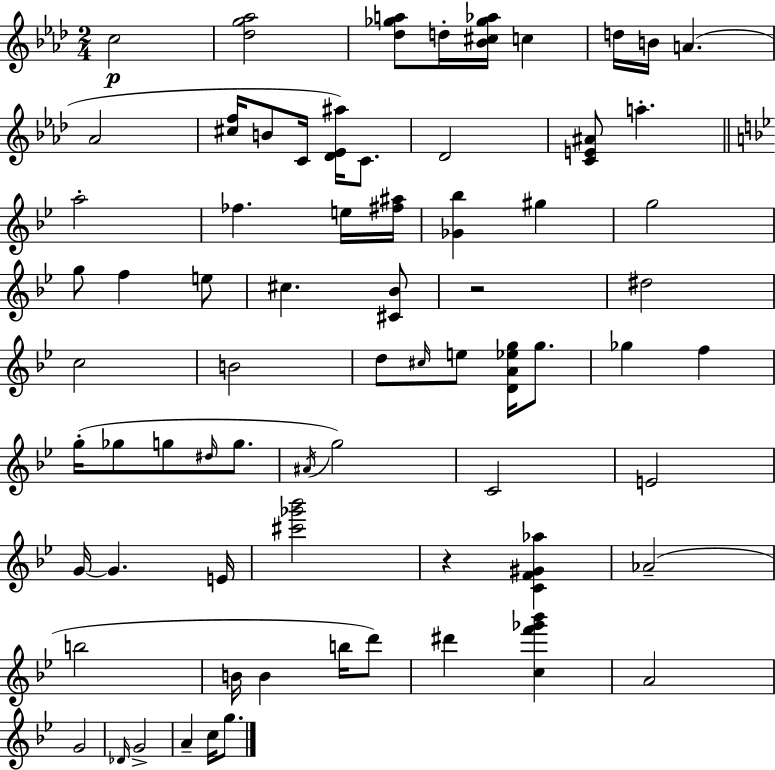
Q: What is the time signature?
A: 2/4